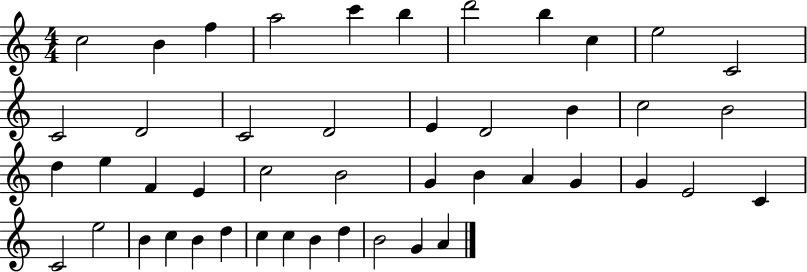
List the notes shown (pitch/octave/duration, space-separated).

C5/h B4/q F5/q A5/h C6/q B5/q D6/h B5/q C5/q E5/h C4/h C4/h D4/h C4/h D4/h E4/q D4/h B4/q C5/h B4/h D5/q E5/q F4/q E4/q C5/h B4/h G4/q B4/q A4/q G4/q G4/q E4/h C4/q C4/h E5/h B4/q C5/q B4/q D5/q C5/q C5/q B4/q D5/q B4/h G4/q A4/q